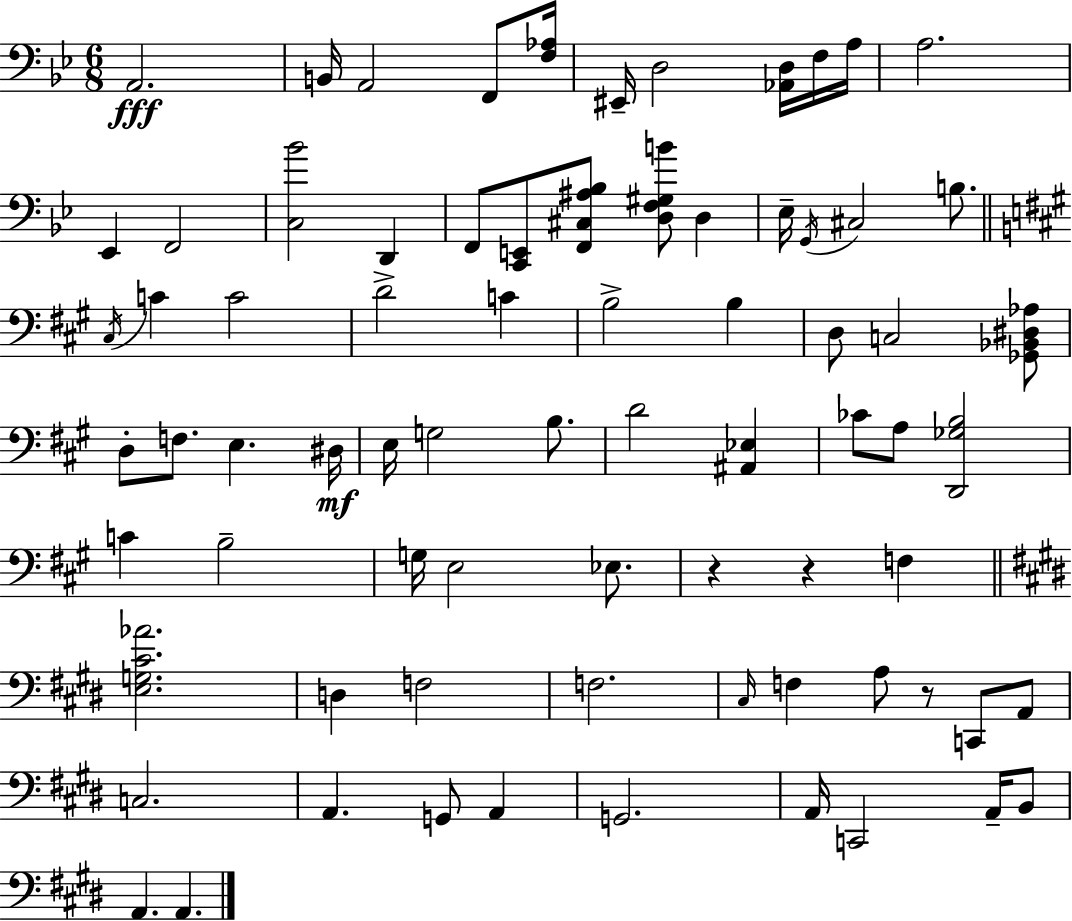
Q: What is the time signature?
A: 6/8